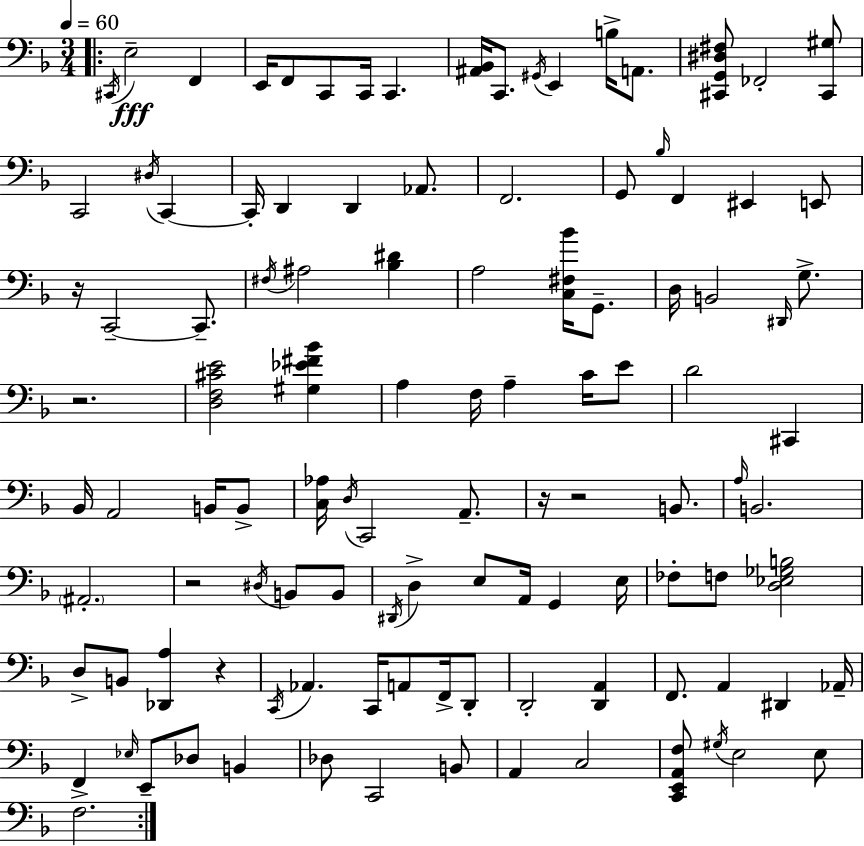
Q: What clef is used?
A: bass